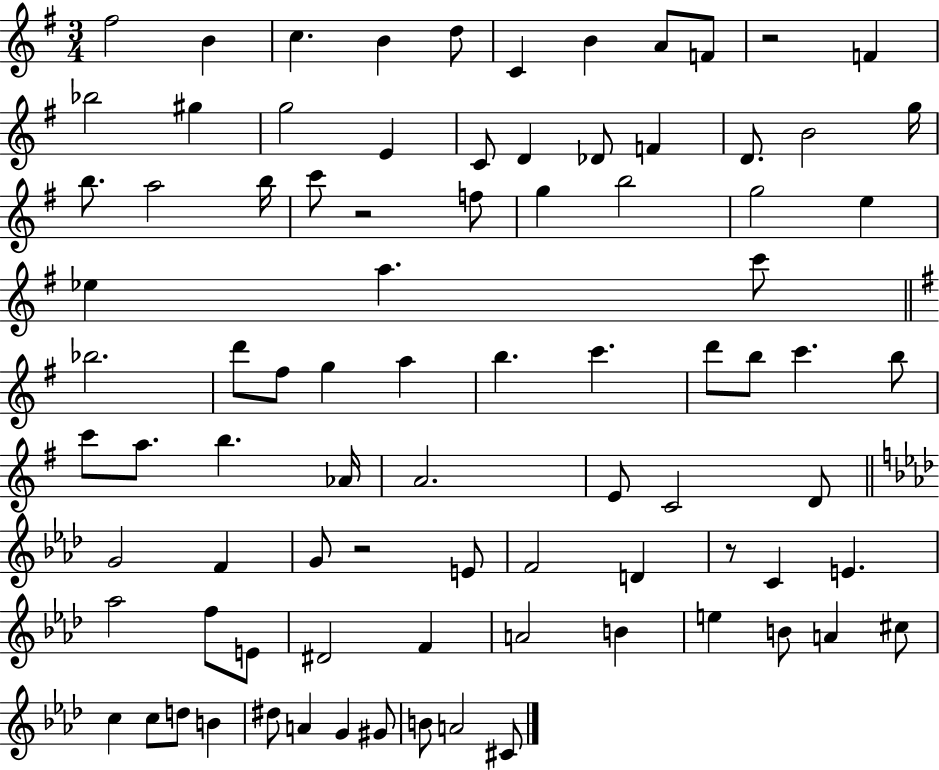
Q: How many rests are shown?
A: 4